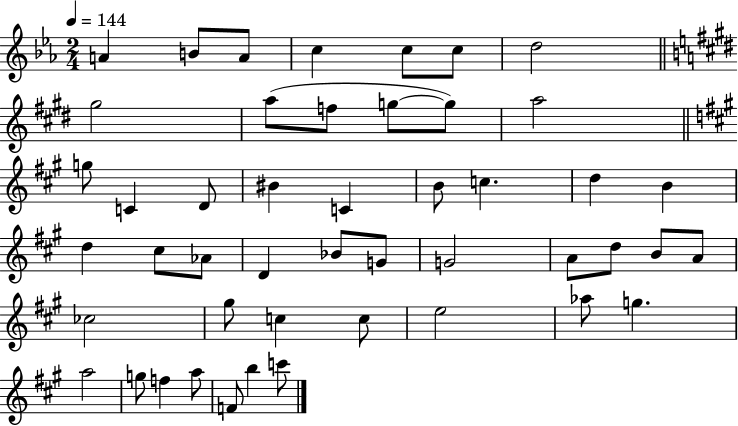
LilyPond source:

{
  \clef treble
  \numericTimeSignature
  \time 2/4
  \key ees \major
  \tempo 4 = 144
  a'4 b'8 a'8 | c''4 c''8 c''8 | d''2 | \bar "||" \break \key e \major gis''2 | a''8( f''8 g''8~ g''8) | a''2 | \bar "||" \break \key a \major g''8 c'4 d'8 | bis'4 c'4 | b'8 c''4. | d''4 b'4 | \break d''4 cis''8 aes'8 | d'4 bes'8 g'8 | g'2 | a'8 d''8 b'8 a'8 | \break ces''2 | gis''8 c''4 c''8 | e''2 | aes''8 g''4. | \break a''2 | g''8 f''4 a''8 | f'8 b''4 c'''8 | \bar "|."
}